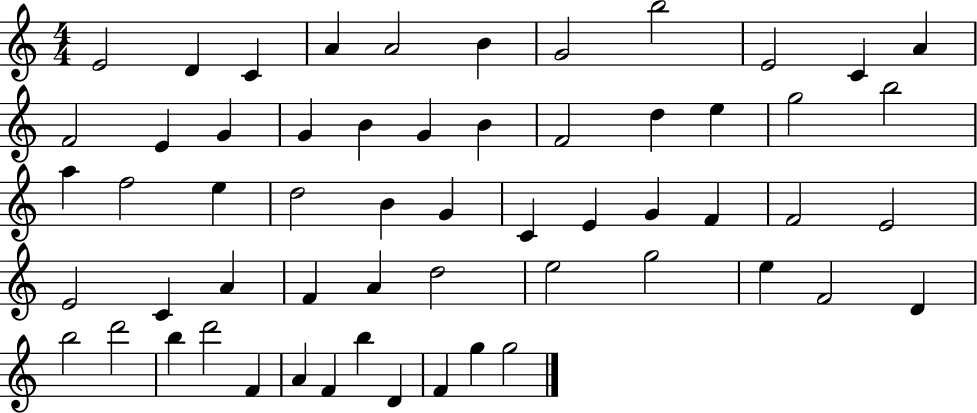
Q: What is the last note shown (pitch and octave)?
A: G5